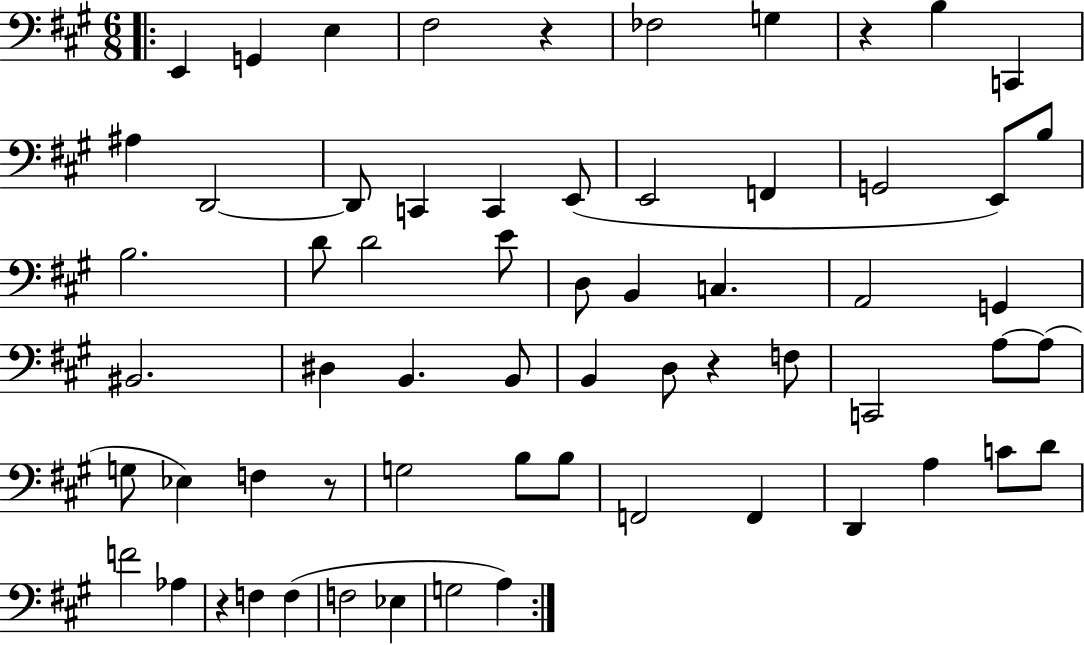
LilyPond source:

{
  \clef bass
  \numericTimeSignature
  \time 6/8
  \key a \major
  \repeat volta 2 { \bar ".|:" e,4 g,4 e4 | fis2 r4 | fes2 g4 | r4 b4 c,4 | \break ais4 d,2~ | d,8 c,4 c,4 e,8( | e,2 f,4 | g,2 e,8) b8 | \break b2. | d'8 d'2 e'8 | d8 b,4 c4. | a,2 g,4 | \break bis,2. | dis4 b,4. b,8 | b,4 d8 r4 f8 | c,2 a8~ a8( | \break g8 ees4) f4 r8 | g2 b8 b8 | f,2 f,4 | d,4 a4 c'8 d'8 | \break f'2 aes4 | r4 f4 f4( | f2 ees4 | g2 a4) | \break }
}